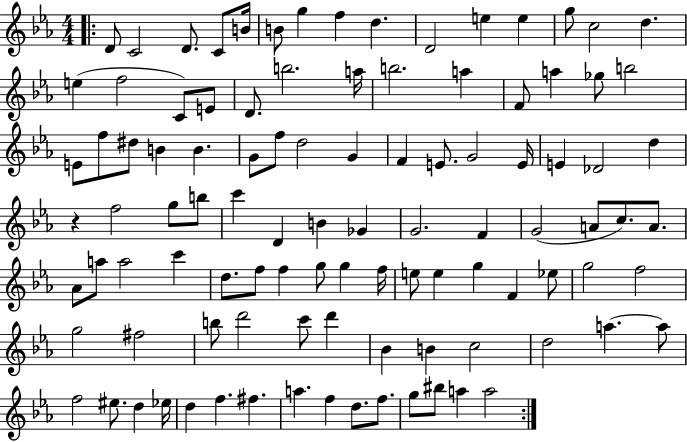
{
  \clef treble
  \numericTimeSignature
  \time 4/4
  \key ees \major
  \repeat volta 2 { \bar ".|:" d'8 c'2 d'8. c'8 b'16 | b'8 g''4 f''4 d''4. | d'2 e''4 e''4 | g''8 c''2 d''4. | \break e''4( f''2 c'8) e'8 | d'8. b''2. a''16 | b''2. a''4 | f'8 a''4 ges''8 b''2 | \break e'8 f''8 dis''8 b'4 b'4. | g'8 f''8 d''2 g'4 | f'4 e'8. g'2 e'16 | e'4 des'2 d''4 | \break r4 f''2 g''8 b''8 | c'''4 d'4 b'4 ges'4 | g'2. f'4 | g'2( a'8 c''8.) a'8. | \break aes'8 a''8 a''2 c'''4 | d''8. f''8 f''4 g''8 g''4 f''16 | e''8 e''4 g''4 f'4 ees''8 | g''2 f''2 | \break g''2 fis''2 | b''8 d'''2 c'''8 d'''4 | bes'4 b'4 c''2 | d''2 a''4.~ a''8 | \break f''2 eis''8. d''4 ees''16 | d''4 f''4. fis''4. | a''4. f''4 d''8. f''8. | g''8 bis''8 a''4 a''2 | \break }
}